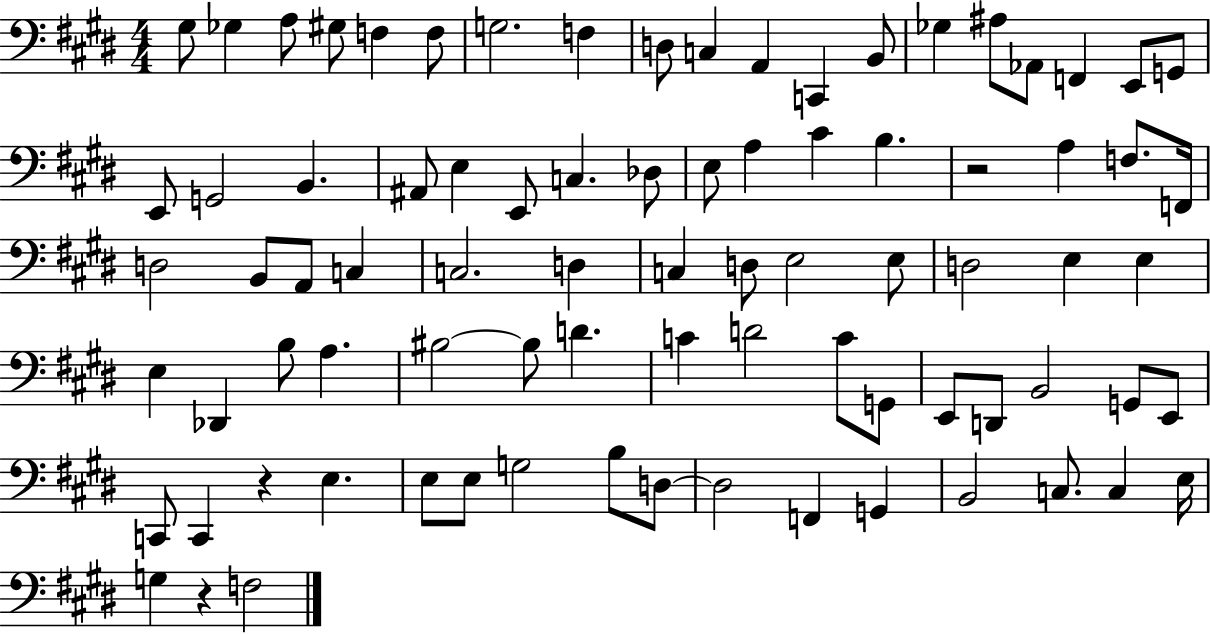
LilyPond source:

{
  \clef bass
  \numericTimeSignature
  \time 4/4
  \key e \major
  gis8 ges4 a8 gis8 f4 f8 | g2. f4 | d8 c4 a,4 c,4 b,8 | ges4 ais8 aes,8 f,4 e,8 g,8 | \break e,8 g,2 b,4. | ais,8 e4 e,8 c4. des8 | e8 a4 cis'4 b4. | r2 a4 f8. f,16 | \break d2 b,8 a,8 c4 | c2. d4 | c4 d8 e2 e8 | d2 e4 e4 | \break e4 des,4 b8 a4. | bis2~ bis8 d'4. | c'4 d'2 c'8 g,8 | e,8 d,8 b,2 g,8 e,8 | \break c,8 c,4 r4 e4. | e8 e8 g2 b8 d8~ | d2 f,4 g,4 | b,2 c8. c4 e16 | \break g4 r4 f2 | \bar "|."
}